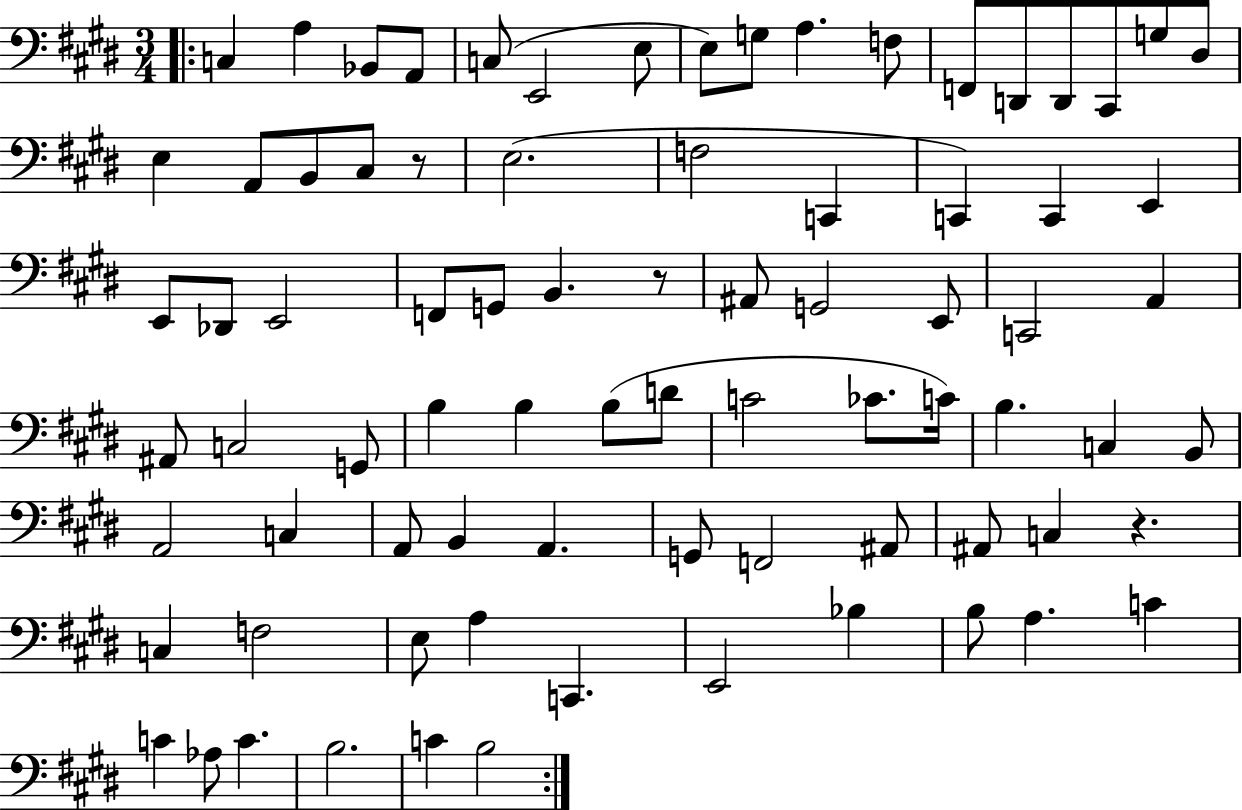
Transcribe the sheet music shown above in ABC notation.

X:1
T:
M:3/4
L:1/8
K:E clef=bass
|: =C,2 A,2 _B,, A,, | (=C, E,,4 E, | E,) =G, A,3 =F, | =F,, =D,, =D,, C,, =G, ^D, |
E,2 A,, B,, C, z | (E,6 | =F,4 =C,,2 | =C,,2) =C,,2 E,,2 |
E,, _D,, E,,4 | =F,, =G,, B,,3 z | ^A,, =G,,4 E,, | =C,,4 A,,2 |
^A,, =C,4 =G,, | B,2 B,2 (B, =D | =C4 _C3/2 =C/2) | B,3 =C,2 B,, |
A,,4 =C,2 | A,, B,,2 A,,3 | =G,, =F,,4 ^A,, | ^A,, =C,2 z3 |
=C,2 =F,4 | E, A,2 =C,,3 | E,,4 _B,2 | B, A,3 =C2 |
=C2 _A, =C3 | B,6 | =C2 B,4 :|